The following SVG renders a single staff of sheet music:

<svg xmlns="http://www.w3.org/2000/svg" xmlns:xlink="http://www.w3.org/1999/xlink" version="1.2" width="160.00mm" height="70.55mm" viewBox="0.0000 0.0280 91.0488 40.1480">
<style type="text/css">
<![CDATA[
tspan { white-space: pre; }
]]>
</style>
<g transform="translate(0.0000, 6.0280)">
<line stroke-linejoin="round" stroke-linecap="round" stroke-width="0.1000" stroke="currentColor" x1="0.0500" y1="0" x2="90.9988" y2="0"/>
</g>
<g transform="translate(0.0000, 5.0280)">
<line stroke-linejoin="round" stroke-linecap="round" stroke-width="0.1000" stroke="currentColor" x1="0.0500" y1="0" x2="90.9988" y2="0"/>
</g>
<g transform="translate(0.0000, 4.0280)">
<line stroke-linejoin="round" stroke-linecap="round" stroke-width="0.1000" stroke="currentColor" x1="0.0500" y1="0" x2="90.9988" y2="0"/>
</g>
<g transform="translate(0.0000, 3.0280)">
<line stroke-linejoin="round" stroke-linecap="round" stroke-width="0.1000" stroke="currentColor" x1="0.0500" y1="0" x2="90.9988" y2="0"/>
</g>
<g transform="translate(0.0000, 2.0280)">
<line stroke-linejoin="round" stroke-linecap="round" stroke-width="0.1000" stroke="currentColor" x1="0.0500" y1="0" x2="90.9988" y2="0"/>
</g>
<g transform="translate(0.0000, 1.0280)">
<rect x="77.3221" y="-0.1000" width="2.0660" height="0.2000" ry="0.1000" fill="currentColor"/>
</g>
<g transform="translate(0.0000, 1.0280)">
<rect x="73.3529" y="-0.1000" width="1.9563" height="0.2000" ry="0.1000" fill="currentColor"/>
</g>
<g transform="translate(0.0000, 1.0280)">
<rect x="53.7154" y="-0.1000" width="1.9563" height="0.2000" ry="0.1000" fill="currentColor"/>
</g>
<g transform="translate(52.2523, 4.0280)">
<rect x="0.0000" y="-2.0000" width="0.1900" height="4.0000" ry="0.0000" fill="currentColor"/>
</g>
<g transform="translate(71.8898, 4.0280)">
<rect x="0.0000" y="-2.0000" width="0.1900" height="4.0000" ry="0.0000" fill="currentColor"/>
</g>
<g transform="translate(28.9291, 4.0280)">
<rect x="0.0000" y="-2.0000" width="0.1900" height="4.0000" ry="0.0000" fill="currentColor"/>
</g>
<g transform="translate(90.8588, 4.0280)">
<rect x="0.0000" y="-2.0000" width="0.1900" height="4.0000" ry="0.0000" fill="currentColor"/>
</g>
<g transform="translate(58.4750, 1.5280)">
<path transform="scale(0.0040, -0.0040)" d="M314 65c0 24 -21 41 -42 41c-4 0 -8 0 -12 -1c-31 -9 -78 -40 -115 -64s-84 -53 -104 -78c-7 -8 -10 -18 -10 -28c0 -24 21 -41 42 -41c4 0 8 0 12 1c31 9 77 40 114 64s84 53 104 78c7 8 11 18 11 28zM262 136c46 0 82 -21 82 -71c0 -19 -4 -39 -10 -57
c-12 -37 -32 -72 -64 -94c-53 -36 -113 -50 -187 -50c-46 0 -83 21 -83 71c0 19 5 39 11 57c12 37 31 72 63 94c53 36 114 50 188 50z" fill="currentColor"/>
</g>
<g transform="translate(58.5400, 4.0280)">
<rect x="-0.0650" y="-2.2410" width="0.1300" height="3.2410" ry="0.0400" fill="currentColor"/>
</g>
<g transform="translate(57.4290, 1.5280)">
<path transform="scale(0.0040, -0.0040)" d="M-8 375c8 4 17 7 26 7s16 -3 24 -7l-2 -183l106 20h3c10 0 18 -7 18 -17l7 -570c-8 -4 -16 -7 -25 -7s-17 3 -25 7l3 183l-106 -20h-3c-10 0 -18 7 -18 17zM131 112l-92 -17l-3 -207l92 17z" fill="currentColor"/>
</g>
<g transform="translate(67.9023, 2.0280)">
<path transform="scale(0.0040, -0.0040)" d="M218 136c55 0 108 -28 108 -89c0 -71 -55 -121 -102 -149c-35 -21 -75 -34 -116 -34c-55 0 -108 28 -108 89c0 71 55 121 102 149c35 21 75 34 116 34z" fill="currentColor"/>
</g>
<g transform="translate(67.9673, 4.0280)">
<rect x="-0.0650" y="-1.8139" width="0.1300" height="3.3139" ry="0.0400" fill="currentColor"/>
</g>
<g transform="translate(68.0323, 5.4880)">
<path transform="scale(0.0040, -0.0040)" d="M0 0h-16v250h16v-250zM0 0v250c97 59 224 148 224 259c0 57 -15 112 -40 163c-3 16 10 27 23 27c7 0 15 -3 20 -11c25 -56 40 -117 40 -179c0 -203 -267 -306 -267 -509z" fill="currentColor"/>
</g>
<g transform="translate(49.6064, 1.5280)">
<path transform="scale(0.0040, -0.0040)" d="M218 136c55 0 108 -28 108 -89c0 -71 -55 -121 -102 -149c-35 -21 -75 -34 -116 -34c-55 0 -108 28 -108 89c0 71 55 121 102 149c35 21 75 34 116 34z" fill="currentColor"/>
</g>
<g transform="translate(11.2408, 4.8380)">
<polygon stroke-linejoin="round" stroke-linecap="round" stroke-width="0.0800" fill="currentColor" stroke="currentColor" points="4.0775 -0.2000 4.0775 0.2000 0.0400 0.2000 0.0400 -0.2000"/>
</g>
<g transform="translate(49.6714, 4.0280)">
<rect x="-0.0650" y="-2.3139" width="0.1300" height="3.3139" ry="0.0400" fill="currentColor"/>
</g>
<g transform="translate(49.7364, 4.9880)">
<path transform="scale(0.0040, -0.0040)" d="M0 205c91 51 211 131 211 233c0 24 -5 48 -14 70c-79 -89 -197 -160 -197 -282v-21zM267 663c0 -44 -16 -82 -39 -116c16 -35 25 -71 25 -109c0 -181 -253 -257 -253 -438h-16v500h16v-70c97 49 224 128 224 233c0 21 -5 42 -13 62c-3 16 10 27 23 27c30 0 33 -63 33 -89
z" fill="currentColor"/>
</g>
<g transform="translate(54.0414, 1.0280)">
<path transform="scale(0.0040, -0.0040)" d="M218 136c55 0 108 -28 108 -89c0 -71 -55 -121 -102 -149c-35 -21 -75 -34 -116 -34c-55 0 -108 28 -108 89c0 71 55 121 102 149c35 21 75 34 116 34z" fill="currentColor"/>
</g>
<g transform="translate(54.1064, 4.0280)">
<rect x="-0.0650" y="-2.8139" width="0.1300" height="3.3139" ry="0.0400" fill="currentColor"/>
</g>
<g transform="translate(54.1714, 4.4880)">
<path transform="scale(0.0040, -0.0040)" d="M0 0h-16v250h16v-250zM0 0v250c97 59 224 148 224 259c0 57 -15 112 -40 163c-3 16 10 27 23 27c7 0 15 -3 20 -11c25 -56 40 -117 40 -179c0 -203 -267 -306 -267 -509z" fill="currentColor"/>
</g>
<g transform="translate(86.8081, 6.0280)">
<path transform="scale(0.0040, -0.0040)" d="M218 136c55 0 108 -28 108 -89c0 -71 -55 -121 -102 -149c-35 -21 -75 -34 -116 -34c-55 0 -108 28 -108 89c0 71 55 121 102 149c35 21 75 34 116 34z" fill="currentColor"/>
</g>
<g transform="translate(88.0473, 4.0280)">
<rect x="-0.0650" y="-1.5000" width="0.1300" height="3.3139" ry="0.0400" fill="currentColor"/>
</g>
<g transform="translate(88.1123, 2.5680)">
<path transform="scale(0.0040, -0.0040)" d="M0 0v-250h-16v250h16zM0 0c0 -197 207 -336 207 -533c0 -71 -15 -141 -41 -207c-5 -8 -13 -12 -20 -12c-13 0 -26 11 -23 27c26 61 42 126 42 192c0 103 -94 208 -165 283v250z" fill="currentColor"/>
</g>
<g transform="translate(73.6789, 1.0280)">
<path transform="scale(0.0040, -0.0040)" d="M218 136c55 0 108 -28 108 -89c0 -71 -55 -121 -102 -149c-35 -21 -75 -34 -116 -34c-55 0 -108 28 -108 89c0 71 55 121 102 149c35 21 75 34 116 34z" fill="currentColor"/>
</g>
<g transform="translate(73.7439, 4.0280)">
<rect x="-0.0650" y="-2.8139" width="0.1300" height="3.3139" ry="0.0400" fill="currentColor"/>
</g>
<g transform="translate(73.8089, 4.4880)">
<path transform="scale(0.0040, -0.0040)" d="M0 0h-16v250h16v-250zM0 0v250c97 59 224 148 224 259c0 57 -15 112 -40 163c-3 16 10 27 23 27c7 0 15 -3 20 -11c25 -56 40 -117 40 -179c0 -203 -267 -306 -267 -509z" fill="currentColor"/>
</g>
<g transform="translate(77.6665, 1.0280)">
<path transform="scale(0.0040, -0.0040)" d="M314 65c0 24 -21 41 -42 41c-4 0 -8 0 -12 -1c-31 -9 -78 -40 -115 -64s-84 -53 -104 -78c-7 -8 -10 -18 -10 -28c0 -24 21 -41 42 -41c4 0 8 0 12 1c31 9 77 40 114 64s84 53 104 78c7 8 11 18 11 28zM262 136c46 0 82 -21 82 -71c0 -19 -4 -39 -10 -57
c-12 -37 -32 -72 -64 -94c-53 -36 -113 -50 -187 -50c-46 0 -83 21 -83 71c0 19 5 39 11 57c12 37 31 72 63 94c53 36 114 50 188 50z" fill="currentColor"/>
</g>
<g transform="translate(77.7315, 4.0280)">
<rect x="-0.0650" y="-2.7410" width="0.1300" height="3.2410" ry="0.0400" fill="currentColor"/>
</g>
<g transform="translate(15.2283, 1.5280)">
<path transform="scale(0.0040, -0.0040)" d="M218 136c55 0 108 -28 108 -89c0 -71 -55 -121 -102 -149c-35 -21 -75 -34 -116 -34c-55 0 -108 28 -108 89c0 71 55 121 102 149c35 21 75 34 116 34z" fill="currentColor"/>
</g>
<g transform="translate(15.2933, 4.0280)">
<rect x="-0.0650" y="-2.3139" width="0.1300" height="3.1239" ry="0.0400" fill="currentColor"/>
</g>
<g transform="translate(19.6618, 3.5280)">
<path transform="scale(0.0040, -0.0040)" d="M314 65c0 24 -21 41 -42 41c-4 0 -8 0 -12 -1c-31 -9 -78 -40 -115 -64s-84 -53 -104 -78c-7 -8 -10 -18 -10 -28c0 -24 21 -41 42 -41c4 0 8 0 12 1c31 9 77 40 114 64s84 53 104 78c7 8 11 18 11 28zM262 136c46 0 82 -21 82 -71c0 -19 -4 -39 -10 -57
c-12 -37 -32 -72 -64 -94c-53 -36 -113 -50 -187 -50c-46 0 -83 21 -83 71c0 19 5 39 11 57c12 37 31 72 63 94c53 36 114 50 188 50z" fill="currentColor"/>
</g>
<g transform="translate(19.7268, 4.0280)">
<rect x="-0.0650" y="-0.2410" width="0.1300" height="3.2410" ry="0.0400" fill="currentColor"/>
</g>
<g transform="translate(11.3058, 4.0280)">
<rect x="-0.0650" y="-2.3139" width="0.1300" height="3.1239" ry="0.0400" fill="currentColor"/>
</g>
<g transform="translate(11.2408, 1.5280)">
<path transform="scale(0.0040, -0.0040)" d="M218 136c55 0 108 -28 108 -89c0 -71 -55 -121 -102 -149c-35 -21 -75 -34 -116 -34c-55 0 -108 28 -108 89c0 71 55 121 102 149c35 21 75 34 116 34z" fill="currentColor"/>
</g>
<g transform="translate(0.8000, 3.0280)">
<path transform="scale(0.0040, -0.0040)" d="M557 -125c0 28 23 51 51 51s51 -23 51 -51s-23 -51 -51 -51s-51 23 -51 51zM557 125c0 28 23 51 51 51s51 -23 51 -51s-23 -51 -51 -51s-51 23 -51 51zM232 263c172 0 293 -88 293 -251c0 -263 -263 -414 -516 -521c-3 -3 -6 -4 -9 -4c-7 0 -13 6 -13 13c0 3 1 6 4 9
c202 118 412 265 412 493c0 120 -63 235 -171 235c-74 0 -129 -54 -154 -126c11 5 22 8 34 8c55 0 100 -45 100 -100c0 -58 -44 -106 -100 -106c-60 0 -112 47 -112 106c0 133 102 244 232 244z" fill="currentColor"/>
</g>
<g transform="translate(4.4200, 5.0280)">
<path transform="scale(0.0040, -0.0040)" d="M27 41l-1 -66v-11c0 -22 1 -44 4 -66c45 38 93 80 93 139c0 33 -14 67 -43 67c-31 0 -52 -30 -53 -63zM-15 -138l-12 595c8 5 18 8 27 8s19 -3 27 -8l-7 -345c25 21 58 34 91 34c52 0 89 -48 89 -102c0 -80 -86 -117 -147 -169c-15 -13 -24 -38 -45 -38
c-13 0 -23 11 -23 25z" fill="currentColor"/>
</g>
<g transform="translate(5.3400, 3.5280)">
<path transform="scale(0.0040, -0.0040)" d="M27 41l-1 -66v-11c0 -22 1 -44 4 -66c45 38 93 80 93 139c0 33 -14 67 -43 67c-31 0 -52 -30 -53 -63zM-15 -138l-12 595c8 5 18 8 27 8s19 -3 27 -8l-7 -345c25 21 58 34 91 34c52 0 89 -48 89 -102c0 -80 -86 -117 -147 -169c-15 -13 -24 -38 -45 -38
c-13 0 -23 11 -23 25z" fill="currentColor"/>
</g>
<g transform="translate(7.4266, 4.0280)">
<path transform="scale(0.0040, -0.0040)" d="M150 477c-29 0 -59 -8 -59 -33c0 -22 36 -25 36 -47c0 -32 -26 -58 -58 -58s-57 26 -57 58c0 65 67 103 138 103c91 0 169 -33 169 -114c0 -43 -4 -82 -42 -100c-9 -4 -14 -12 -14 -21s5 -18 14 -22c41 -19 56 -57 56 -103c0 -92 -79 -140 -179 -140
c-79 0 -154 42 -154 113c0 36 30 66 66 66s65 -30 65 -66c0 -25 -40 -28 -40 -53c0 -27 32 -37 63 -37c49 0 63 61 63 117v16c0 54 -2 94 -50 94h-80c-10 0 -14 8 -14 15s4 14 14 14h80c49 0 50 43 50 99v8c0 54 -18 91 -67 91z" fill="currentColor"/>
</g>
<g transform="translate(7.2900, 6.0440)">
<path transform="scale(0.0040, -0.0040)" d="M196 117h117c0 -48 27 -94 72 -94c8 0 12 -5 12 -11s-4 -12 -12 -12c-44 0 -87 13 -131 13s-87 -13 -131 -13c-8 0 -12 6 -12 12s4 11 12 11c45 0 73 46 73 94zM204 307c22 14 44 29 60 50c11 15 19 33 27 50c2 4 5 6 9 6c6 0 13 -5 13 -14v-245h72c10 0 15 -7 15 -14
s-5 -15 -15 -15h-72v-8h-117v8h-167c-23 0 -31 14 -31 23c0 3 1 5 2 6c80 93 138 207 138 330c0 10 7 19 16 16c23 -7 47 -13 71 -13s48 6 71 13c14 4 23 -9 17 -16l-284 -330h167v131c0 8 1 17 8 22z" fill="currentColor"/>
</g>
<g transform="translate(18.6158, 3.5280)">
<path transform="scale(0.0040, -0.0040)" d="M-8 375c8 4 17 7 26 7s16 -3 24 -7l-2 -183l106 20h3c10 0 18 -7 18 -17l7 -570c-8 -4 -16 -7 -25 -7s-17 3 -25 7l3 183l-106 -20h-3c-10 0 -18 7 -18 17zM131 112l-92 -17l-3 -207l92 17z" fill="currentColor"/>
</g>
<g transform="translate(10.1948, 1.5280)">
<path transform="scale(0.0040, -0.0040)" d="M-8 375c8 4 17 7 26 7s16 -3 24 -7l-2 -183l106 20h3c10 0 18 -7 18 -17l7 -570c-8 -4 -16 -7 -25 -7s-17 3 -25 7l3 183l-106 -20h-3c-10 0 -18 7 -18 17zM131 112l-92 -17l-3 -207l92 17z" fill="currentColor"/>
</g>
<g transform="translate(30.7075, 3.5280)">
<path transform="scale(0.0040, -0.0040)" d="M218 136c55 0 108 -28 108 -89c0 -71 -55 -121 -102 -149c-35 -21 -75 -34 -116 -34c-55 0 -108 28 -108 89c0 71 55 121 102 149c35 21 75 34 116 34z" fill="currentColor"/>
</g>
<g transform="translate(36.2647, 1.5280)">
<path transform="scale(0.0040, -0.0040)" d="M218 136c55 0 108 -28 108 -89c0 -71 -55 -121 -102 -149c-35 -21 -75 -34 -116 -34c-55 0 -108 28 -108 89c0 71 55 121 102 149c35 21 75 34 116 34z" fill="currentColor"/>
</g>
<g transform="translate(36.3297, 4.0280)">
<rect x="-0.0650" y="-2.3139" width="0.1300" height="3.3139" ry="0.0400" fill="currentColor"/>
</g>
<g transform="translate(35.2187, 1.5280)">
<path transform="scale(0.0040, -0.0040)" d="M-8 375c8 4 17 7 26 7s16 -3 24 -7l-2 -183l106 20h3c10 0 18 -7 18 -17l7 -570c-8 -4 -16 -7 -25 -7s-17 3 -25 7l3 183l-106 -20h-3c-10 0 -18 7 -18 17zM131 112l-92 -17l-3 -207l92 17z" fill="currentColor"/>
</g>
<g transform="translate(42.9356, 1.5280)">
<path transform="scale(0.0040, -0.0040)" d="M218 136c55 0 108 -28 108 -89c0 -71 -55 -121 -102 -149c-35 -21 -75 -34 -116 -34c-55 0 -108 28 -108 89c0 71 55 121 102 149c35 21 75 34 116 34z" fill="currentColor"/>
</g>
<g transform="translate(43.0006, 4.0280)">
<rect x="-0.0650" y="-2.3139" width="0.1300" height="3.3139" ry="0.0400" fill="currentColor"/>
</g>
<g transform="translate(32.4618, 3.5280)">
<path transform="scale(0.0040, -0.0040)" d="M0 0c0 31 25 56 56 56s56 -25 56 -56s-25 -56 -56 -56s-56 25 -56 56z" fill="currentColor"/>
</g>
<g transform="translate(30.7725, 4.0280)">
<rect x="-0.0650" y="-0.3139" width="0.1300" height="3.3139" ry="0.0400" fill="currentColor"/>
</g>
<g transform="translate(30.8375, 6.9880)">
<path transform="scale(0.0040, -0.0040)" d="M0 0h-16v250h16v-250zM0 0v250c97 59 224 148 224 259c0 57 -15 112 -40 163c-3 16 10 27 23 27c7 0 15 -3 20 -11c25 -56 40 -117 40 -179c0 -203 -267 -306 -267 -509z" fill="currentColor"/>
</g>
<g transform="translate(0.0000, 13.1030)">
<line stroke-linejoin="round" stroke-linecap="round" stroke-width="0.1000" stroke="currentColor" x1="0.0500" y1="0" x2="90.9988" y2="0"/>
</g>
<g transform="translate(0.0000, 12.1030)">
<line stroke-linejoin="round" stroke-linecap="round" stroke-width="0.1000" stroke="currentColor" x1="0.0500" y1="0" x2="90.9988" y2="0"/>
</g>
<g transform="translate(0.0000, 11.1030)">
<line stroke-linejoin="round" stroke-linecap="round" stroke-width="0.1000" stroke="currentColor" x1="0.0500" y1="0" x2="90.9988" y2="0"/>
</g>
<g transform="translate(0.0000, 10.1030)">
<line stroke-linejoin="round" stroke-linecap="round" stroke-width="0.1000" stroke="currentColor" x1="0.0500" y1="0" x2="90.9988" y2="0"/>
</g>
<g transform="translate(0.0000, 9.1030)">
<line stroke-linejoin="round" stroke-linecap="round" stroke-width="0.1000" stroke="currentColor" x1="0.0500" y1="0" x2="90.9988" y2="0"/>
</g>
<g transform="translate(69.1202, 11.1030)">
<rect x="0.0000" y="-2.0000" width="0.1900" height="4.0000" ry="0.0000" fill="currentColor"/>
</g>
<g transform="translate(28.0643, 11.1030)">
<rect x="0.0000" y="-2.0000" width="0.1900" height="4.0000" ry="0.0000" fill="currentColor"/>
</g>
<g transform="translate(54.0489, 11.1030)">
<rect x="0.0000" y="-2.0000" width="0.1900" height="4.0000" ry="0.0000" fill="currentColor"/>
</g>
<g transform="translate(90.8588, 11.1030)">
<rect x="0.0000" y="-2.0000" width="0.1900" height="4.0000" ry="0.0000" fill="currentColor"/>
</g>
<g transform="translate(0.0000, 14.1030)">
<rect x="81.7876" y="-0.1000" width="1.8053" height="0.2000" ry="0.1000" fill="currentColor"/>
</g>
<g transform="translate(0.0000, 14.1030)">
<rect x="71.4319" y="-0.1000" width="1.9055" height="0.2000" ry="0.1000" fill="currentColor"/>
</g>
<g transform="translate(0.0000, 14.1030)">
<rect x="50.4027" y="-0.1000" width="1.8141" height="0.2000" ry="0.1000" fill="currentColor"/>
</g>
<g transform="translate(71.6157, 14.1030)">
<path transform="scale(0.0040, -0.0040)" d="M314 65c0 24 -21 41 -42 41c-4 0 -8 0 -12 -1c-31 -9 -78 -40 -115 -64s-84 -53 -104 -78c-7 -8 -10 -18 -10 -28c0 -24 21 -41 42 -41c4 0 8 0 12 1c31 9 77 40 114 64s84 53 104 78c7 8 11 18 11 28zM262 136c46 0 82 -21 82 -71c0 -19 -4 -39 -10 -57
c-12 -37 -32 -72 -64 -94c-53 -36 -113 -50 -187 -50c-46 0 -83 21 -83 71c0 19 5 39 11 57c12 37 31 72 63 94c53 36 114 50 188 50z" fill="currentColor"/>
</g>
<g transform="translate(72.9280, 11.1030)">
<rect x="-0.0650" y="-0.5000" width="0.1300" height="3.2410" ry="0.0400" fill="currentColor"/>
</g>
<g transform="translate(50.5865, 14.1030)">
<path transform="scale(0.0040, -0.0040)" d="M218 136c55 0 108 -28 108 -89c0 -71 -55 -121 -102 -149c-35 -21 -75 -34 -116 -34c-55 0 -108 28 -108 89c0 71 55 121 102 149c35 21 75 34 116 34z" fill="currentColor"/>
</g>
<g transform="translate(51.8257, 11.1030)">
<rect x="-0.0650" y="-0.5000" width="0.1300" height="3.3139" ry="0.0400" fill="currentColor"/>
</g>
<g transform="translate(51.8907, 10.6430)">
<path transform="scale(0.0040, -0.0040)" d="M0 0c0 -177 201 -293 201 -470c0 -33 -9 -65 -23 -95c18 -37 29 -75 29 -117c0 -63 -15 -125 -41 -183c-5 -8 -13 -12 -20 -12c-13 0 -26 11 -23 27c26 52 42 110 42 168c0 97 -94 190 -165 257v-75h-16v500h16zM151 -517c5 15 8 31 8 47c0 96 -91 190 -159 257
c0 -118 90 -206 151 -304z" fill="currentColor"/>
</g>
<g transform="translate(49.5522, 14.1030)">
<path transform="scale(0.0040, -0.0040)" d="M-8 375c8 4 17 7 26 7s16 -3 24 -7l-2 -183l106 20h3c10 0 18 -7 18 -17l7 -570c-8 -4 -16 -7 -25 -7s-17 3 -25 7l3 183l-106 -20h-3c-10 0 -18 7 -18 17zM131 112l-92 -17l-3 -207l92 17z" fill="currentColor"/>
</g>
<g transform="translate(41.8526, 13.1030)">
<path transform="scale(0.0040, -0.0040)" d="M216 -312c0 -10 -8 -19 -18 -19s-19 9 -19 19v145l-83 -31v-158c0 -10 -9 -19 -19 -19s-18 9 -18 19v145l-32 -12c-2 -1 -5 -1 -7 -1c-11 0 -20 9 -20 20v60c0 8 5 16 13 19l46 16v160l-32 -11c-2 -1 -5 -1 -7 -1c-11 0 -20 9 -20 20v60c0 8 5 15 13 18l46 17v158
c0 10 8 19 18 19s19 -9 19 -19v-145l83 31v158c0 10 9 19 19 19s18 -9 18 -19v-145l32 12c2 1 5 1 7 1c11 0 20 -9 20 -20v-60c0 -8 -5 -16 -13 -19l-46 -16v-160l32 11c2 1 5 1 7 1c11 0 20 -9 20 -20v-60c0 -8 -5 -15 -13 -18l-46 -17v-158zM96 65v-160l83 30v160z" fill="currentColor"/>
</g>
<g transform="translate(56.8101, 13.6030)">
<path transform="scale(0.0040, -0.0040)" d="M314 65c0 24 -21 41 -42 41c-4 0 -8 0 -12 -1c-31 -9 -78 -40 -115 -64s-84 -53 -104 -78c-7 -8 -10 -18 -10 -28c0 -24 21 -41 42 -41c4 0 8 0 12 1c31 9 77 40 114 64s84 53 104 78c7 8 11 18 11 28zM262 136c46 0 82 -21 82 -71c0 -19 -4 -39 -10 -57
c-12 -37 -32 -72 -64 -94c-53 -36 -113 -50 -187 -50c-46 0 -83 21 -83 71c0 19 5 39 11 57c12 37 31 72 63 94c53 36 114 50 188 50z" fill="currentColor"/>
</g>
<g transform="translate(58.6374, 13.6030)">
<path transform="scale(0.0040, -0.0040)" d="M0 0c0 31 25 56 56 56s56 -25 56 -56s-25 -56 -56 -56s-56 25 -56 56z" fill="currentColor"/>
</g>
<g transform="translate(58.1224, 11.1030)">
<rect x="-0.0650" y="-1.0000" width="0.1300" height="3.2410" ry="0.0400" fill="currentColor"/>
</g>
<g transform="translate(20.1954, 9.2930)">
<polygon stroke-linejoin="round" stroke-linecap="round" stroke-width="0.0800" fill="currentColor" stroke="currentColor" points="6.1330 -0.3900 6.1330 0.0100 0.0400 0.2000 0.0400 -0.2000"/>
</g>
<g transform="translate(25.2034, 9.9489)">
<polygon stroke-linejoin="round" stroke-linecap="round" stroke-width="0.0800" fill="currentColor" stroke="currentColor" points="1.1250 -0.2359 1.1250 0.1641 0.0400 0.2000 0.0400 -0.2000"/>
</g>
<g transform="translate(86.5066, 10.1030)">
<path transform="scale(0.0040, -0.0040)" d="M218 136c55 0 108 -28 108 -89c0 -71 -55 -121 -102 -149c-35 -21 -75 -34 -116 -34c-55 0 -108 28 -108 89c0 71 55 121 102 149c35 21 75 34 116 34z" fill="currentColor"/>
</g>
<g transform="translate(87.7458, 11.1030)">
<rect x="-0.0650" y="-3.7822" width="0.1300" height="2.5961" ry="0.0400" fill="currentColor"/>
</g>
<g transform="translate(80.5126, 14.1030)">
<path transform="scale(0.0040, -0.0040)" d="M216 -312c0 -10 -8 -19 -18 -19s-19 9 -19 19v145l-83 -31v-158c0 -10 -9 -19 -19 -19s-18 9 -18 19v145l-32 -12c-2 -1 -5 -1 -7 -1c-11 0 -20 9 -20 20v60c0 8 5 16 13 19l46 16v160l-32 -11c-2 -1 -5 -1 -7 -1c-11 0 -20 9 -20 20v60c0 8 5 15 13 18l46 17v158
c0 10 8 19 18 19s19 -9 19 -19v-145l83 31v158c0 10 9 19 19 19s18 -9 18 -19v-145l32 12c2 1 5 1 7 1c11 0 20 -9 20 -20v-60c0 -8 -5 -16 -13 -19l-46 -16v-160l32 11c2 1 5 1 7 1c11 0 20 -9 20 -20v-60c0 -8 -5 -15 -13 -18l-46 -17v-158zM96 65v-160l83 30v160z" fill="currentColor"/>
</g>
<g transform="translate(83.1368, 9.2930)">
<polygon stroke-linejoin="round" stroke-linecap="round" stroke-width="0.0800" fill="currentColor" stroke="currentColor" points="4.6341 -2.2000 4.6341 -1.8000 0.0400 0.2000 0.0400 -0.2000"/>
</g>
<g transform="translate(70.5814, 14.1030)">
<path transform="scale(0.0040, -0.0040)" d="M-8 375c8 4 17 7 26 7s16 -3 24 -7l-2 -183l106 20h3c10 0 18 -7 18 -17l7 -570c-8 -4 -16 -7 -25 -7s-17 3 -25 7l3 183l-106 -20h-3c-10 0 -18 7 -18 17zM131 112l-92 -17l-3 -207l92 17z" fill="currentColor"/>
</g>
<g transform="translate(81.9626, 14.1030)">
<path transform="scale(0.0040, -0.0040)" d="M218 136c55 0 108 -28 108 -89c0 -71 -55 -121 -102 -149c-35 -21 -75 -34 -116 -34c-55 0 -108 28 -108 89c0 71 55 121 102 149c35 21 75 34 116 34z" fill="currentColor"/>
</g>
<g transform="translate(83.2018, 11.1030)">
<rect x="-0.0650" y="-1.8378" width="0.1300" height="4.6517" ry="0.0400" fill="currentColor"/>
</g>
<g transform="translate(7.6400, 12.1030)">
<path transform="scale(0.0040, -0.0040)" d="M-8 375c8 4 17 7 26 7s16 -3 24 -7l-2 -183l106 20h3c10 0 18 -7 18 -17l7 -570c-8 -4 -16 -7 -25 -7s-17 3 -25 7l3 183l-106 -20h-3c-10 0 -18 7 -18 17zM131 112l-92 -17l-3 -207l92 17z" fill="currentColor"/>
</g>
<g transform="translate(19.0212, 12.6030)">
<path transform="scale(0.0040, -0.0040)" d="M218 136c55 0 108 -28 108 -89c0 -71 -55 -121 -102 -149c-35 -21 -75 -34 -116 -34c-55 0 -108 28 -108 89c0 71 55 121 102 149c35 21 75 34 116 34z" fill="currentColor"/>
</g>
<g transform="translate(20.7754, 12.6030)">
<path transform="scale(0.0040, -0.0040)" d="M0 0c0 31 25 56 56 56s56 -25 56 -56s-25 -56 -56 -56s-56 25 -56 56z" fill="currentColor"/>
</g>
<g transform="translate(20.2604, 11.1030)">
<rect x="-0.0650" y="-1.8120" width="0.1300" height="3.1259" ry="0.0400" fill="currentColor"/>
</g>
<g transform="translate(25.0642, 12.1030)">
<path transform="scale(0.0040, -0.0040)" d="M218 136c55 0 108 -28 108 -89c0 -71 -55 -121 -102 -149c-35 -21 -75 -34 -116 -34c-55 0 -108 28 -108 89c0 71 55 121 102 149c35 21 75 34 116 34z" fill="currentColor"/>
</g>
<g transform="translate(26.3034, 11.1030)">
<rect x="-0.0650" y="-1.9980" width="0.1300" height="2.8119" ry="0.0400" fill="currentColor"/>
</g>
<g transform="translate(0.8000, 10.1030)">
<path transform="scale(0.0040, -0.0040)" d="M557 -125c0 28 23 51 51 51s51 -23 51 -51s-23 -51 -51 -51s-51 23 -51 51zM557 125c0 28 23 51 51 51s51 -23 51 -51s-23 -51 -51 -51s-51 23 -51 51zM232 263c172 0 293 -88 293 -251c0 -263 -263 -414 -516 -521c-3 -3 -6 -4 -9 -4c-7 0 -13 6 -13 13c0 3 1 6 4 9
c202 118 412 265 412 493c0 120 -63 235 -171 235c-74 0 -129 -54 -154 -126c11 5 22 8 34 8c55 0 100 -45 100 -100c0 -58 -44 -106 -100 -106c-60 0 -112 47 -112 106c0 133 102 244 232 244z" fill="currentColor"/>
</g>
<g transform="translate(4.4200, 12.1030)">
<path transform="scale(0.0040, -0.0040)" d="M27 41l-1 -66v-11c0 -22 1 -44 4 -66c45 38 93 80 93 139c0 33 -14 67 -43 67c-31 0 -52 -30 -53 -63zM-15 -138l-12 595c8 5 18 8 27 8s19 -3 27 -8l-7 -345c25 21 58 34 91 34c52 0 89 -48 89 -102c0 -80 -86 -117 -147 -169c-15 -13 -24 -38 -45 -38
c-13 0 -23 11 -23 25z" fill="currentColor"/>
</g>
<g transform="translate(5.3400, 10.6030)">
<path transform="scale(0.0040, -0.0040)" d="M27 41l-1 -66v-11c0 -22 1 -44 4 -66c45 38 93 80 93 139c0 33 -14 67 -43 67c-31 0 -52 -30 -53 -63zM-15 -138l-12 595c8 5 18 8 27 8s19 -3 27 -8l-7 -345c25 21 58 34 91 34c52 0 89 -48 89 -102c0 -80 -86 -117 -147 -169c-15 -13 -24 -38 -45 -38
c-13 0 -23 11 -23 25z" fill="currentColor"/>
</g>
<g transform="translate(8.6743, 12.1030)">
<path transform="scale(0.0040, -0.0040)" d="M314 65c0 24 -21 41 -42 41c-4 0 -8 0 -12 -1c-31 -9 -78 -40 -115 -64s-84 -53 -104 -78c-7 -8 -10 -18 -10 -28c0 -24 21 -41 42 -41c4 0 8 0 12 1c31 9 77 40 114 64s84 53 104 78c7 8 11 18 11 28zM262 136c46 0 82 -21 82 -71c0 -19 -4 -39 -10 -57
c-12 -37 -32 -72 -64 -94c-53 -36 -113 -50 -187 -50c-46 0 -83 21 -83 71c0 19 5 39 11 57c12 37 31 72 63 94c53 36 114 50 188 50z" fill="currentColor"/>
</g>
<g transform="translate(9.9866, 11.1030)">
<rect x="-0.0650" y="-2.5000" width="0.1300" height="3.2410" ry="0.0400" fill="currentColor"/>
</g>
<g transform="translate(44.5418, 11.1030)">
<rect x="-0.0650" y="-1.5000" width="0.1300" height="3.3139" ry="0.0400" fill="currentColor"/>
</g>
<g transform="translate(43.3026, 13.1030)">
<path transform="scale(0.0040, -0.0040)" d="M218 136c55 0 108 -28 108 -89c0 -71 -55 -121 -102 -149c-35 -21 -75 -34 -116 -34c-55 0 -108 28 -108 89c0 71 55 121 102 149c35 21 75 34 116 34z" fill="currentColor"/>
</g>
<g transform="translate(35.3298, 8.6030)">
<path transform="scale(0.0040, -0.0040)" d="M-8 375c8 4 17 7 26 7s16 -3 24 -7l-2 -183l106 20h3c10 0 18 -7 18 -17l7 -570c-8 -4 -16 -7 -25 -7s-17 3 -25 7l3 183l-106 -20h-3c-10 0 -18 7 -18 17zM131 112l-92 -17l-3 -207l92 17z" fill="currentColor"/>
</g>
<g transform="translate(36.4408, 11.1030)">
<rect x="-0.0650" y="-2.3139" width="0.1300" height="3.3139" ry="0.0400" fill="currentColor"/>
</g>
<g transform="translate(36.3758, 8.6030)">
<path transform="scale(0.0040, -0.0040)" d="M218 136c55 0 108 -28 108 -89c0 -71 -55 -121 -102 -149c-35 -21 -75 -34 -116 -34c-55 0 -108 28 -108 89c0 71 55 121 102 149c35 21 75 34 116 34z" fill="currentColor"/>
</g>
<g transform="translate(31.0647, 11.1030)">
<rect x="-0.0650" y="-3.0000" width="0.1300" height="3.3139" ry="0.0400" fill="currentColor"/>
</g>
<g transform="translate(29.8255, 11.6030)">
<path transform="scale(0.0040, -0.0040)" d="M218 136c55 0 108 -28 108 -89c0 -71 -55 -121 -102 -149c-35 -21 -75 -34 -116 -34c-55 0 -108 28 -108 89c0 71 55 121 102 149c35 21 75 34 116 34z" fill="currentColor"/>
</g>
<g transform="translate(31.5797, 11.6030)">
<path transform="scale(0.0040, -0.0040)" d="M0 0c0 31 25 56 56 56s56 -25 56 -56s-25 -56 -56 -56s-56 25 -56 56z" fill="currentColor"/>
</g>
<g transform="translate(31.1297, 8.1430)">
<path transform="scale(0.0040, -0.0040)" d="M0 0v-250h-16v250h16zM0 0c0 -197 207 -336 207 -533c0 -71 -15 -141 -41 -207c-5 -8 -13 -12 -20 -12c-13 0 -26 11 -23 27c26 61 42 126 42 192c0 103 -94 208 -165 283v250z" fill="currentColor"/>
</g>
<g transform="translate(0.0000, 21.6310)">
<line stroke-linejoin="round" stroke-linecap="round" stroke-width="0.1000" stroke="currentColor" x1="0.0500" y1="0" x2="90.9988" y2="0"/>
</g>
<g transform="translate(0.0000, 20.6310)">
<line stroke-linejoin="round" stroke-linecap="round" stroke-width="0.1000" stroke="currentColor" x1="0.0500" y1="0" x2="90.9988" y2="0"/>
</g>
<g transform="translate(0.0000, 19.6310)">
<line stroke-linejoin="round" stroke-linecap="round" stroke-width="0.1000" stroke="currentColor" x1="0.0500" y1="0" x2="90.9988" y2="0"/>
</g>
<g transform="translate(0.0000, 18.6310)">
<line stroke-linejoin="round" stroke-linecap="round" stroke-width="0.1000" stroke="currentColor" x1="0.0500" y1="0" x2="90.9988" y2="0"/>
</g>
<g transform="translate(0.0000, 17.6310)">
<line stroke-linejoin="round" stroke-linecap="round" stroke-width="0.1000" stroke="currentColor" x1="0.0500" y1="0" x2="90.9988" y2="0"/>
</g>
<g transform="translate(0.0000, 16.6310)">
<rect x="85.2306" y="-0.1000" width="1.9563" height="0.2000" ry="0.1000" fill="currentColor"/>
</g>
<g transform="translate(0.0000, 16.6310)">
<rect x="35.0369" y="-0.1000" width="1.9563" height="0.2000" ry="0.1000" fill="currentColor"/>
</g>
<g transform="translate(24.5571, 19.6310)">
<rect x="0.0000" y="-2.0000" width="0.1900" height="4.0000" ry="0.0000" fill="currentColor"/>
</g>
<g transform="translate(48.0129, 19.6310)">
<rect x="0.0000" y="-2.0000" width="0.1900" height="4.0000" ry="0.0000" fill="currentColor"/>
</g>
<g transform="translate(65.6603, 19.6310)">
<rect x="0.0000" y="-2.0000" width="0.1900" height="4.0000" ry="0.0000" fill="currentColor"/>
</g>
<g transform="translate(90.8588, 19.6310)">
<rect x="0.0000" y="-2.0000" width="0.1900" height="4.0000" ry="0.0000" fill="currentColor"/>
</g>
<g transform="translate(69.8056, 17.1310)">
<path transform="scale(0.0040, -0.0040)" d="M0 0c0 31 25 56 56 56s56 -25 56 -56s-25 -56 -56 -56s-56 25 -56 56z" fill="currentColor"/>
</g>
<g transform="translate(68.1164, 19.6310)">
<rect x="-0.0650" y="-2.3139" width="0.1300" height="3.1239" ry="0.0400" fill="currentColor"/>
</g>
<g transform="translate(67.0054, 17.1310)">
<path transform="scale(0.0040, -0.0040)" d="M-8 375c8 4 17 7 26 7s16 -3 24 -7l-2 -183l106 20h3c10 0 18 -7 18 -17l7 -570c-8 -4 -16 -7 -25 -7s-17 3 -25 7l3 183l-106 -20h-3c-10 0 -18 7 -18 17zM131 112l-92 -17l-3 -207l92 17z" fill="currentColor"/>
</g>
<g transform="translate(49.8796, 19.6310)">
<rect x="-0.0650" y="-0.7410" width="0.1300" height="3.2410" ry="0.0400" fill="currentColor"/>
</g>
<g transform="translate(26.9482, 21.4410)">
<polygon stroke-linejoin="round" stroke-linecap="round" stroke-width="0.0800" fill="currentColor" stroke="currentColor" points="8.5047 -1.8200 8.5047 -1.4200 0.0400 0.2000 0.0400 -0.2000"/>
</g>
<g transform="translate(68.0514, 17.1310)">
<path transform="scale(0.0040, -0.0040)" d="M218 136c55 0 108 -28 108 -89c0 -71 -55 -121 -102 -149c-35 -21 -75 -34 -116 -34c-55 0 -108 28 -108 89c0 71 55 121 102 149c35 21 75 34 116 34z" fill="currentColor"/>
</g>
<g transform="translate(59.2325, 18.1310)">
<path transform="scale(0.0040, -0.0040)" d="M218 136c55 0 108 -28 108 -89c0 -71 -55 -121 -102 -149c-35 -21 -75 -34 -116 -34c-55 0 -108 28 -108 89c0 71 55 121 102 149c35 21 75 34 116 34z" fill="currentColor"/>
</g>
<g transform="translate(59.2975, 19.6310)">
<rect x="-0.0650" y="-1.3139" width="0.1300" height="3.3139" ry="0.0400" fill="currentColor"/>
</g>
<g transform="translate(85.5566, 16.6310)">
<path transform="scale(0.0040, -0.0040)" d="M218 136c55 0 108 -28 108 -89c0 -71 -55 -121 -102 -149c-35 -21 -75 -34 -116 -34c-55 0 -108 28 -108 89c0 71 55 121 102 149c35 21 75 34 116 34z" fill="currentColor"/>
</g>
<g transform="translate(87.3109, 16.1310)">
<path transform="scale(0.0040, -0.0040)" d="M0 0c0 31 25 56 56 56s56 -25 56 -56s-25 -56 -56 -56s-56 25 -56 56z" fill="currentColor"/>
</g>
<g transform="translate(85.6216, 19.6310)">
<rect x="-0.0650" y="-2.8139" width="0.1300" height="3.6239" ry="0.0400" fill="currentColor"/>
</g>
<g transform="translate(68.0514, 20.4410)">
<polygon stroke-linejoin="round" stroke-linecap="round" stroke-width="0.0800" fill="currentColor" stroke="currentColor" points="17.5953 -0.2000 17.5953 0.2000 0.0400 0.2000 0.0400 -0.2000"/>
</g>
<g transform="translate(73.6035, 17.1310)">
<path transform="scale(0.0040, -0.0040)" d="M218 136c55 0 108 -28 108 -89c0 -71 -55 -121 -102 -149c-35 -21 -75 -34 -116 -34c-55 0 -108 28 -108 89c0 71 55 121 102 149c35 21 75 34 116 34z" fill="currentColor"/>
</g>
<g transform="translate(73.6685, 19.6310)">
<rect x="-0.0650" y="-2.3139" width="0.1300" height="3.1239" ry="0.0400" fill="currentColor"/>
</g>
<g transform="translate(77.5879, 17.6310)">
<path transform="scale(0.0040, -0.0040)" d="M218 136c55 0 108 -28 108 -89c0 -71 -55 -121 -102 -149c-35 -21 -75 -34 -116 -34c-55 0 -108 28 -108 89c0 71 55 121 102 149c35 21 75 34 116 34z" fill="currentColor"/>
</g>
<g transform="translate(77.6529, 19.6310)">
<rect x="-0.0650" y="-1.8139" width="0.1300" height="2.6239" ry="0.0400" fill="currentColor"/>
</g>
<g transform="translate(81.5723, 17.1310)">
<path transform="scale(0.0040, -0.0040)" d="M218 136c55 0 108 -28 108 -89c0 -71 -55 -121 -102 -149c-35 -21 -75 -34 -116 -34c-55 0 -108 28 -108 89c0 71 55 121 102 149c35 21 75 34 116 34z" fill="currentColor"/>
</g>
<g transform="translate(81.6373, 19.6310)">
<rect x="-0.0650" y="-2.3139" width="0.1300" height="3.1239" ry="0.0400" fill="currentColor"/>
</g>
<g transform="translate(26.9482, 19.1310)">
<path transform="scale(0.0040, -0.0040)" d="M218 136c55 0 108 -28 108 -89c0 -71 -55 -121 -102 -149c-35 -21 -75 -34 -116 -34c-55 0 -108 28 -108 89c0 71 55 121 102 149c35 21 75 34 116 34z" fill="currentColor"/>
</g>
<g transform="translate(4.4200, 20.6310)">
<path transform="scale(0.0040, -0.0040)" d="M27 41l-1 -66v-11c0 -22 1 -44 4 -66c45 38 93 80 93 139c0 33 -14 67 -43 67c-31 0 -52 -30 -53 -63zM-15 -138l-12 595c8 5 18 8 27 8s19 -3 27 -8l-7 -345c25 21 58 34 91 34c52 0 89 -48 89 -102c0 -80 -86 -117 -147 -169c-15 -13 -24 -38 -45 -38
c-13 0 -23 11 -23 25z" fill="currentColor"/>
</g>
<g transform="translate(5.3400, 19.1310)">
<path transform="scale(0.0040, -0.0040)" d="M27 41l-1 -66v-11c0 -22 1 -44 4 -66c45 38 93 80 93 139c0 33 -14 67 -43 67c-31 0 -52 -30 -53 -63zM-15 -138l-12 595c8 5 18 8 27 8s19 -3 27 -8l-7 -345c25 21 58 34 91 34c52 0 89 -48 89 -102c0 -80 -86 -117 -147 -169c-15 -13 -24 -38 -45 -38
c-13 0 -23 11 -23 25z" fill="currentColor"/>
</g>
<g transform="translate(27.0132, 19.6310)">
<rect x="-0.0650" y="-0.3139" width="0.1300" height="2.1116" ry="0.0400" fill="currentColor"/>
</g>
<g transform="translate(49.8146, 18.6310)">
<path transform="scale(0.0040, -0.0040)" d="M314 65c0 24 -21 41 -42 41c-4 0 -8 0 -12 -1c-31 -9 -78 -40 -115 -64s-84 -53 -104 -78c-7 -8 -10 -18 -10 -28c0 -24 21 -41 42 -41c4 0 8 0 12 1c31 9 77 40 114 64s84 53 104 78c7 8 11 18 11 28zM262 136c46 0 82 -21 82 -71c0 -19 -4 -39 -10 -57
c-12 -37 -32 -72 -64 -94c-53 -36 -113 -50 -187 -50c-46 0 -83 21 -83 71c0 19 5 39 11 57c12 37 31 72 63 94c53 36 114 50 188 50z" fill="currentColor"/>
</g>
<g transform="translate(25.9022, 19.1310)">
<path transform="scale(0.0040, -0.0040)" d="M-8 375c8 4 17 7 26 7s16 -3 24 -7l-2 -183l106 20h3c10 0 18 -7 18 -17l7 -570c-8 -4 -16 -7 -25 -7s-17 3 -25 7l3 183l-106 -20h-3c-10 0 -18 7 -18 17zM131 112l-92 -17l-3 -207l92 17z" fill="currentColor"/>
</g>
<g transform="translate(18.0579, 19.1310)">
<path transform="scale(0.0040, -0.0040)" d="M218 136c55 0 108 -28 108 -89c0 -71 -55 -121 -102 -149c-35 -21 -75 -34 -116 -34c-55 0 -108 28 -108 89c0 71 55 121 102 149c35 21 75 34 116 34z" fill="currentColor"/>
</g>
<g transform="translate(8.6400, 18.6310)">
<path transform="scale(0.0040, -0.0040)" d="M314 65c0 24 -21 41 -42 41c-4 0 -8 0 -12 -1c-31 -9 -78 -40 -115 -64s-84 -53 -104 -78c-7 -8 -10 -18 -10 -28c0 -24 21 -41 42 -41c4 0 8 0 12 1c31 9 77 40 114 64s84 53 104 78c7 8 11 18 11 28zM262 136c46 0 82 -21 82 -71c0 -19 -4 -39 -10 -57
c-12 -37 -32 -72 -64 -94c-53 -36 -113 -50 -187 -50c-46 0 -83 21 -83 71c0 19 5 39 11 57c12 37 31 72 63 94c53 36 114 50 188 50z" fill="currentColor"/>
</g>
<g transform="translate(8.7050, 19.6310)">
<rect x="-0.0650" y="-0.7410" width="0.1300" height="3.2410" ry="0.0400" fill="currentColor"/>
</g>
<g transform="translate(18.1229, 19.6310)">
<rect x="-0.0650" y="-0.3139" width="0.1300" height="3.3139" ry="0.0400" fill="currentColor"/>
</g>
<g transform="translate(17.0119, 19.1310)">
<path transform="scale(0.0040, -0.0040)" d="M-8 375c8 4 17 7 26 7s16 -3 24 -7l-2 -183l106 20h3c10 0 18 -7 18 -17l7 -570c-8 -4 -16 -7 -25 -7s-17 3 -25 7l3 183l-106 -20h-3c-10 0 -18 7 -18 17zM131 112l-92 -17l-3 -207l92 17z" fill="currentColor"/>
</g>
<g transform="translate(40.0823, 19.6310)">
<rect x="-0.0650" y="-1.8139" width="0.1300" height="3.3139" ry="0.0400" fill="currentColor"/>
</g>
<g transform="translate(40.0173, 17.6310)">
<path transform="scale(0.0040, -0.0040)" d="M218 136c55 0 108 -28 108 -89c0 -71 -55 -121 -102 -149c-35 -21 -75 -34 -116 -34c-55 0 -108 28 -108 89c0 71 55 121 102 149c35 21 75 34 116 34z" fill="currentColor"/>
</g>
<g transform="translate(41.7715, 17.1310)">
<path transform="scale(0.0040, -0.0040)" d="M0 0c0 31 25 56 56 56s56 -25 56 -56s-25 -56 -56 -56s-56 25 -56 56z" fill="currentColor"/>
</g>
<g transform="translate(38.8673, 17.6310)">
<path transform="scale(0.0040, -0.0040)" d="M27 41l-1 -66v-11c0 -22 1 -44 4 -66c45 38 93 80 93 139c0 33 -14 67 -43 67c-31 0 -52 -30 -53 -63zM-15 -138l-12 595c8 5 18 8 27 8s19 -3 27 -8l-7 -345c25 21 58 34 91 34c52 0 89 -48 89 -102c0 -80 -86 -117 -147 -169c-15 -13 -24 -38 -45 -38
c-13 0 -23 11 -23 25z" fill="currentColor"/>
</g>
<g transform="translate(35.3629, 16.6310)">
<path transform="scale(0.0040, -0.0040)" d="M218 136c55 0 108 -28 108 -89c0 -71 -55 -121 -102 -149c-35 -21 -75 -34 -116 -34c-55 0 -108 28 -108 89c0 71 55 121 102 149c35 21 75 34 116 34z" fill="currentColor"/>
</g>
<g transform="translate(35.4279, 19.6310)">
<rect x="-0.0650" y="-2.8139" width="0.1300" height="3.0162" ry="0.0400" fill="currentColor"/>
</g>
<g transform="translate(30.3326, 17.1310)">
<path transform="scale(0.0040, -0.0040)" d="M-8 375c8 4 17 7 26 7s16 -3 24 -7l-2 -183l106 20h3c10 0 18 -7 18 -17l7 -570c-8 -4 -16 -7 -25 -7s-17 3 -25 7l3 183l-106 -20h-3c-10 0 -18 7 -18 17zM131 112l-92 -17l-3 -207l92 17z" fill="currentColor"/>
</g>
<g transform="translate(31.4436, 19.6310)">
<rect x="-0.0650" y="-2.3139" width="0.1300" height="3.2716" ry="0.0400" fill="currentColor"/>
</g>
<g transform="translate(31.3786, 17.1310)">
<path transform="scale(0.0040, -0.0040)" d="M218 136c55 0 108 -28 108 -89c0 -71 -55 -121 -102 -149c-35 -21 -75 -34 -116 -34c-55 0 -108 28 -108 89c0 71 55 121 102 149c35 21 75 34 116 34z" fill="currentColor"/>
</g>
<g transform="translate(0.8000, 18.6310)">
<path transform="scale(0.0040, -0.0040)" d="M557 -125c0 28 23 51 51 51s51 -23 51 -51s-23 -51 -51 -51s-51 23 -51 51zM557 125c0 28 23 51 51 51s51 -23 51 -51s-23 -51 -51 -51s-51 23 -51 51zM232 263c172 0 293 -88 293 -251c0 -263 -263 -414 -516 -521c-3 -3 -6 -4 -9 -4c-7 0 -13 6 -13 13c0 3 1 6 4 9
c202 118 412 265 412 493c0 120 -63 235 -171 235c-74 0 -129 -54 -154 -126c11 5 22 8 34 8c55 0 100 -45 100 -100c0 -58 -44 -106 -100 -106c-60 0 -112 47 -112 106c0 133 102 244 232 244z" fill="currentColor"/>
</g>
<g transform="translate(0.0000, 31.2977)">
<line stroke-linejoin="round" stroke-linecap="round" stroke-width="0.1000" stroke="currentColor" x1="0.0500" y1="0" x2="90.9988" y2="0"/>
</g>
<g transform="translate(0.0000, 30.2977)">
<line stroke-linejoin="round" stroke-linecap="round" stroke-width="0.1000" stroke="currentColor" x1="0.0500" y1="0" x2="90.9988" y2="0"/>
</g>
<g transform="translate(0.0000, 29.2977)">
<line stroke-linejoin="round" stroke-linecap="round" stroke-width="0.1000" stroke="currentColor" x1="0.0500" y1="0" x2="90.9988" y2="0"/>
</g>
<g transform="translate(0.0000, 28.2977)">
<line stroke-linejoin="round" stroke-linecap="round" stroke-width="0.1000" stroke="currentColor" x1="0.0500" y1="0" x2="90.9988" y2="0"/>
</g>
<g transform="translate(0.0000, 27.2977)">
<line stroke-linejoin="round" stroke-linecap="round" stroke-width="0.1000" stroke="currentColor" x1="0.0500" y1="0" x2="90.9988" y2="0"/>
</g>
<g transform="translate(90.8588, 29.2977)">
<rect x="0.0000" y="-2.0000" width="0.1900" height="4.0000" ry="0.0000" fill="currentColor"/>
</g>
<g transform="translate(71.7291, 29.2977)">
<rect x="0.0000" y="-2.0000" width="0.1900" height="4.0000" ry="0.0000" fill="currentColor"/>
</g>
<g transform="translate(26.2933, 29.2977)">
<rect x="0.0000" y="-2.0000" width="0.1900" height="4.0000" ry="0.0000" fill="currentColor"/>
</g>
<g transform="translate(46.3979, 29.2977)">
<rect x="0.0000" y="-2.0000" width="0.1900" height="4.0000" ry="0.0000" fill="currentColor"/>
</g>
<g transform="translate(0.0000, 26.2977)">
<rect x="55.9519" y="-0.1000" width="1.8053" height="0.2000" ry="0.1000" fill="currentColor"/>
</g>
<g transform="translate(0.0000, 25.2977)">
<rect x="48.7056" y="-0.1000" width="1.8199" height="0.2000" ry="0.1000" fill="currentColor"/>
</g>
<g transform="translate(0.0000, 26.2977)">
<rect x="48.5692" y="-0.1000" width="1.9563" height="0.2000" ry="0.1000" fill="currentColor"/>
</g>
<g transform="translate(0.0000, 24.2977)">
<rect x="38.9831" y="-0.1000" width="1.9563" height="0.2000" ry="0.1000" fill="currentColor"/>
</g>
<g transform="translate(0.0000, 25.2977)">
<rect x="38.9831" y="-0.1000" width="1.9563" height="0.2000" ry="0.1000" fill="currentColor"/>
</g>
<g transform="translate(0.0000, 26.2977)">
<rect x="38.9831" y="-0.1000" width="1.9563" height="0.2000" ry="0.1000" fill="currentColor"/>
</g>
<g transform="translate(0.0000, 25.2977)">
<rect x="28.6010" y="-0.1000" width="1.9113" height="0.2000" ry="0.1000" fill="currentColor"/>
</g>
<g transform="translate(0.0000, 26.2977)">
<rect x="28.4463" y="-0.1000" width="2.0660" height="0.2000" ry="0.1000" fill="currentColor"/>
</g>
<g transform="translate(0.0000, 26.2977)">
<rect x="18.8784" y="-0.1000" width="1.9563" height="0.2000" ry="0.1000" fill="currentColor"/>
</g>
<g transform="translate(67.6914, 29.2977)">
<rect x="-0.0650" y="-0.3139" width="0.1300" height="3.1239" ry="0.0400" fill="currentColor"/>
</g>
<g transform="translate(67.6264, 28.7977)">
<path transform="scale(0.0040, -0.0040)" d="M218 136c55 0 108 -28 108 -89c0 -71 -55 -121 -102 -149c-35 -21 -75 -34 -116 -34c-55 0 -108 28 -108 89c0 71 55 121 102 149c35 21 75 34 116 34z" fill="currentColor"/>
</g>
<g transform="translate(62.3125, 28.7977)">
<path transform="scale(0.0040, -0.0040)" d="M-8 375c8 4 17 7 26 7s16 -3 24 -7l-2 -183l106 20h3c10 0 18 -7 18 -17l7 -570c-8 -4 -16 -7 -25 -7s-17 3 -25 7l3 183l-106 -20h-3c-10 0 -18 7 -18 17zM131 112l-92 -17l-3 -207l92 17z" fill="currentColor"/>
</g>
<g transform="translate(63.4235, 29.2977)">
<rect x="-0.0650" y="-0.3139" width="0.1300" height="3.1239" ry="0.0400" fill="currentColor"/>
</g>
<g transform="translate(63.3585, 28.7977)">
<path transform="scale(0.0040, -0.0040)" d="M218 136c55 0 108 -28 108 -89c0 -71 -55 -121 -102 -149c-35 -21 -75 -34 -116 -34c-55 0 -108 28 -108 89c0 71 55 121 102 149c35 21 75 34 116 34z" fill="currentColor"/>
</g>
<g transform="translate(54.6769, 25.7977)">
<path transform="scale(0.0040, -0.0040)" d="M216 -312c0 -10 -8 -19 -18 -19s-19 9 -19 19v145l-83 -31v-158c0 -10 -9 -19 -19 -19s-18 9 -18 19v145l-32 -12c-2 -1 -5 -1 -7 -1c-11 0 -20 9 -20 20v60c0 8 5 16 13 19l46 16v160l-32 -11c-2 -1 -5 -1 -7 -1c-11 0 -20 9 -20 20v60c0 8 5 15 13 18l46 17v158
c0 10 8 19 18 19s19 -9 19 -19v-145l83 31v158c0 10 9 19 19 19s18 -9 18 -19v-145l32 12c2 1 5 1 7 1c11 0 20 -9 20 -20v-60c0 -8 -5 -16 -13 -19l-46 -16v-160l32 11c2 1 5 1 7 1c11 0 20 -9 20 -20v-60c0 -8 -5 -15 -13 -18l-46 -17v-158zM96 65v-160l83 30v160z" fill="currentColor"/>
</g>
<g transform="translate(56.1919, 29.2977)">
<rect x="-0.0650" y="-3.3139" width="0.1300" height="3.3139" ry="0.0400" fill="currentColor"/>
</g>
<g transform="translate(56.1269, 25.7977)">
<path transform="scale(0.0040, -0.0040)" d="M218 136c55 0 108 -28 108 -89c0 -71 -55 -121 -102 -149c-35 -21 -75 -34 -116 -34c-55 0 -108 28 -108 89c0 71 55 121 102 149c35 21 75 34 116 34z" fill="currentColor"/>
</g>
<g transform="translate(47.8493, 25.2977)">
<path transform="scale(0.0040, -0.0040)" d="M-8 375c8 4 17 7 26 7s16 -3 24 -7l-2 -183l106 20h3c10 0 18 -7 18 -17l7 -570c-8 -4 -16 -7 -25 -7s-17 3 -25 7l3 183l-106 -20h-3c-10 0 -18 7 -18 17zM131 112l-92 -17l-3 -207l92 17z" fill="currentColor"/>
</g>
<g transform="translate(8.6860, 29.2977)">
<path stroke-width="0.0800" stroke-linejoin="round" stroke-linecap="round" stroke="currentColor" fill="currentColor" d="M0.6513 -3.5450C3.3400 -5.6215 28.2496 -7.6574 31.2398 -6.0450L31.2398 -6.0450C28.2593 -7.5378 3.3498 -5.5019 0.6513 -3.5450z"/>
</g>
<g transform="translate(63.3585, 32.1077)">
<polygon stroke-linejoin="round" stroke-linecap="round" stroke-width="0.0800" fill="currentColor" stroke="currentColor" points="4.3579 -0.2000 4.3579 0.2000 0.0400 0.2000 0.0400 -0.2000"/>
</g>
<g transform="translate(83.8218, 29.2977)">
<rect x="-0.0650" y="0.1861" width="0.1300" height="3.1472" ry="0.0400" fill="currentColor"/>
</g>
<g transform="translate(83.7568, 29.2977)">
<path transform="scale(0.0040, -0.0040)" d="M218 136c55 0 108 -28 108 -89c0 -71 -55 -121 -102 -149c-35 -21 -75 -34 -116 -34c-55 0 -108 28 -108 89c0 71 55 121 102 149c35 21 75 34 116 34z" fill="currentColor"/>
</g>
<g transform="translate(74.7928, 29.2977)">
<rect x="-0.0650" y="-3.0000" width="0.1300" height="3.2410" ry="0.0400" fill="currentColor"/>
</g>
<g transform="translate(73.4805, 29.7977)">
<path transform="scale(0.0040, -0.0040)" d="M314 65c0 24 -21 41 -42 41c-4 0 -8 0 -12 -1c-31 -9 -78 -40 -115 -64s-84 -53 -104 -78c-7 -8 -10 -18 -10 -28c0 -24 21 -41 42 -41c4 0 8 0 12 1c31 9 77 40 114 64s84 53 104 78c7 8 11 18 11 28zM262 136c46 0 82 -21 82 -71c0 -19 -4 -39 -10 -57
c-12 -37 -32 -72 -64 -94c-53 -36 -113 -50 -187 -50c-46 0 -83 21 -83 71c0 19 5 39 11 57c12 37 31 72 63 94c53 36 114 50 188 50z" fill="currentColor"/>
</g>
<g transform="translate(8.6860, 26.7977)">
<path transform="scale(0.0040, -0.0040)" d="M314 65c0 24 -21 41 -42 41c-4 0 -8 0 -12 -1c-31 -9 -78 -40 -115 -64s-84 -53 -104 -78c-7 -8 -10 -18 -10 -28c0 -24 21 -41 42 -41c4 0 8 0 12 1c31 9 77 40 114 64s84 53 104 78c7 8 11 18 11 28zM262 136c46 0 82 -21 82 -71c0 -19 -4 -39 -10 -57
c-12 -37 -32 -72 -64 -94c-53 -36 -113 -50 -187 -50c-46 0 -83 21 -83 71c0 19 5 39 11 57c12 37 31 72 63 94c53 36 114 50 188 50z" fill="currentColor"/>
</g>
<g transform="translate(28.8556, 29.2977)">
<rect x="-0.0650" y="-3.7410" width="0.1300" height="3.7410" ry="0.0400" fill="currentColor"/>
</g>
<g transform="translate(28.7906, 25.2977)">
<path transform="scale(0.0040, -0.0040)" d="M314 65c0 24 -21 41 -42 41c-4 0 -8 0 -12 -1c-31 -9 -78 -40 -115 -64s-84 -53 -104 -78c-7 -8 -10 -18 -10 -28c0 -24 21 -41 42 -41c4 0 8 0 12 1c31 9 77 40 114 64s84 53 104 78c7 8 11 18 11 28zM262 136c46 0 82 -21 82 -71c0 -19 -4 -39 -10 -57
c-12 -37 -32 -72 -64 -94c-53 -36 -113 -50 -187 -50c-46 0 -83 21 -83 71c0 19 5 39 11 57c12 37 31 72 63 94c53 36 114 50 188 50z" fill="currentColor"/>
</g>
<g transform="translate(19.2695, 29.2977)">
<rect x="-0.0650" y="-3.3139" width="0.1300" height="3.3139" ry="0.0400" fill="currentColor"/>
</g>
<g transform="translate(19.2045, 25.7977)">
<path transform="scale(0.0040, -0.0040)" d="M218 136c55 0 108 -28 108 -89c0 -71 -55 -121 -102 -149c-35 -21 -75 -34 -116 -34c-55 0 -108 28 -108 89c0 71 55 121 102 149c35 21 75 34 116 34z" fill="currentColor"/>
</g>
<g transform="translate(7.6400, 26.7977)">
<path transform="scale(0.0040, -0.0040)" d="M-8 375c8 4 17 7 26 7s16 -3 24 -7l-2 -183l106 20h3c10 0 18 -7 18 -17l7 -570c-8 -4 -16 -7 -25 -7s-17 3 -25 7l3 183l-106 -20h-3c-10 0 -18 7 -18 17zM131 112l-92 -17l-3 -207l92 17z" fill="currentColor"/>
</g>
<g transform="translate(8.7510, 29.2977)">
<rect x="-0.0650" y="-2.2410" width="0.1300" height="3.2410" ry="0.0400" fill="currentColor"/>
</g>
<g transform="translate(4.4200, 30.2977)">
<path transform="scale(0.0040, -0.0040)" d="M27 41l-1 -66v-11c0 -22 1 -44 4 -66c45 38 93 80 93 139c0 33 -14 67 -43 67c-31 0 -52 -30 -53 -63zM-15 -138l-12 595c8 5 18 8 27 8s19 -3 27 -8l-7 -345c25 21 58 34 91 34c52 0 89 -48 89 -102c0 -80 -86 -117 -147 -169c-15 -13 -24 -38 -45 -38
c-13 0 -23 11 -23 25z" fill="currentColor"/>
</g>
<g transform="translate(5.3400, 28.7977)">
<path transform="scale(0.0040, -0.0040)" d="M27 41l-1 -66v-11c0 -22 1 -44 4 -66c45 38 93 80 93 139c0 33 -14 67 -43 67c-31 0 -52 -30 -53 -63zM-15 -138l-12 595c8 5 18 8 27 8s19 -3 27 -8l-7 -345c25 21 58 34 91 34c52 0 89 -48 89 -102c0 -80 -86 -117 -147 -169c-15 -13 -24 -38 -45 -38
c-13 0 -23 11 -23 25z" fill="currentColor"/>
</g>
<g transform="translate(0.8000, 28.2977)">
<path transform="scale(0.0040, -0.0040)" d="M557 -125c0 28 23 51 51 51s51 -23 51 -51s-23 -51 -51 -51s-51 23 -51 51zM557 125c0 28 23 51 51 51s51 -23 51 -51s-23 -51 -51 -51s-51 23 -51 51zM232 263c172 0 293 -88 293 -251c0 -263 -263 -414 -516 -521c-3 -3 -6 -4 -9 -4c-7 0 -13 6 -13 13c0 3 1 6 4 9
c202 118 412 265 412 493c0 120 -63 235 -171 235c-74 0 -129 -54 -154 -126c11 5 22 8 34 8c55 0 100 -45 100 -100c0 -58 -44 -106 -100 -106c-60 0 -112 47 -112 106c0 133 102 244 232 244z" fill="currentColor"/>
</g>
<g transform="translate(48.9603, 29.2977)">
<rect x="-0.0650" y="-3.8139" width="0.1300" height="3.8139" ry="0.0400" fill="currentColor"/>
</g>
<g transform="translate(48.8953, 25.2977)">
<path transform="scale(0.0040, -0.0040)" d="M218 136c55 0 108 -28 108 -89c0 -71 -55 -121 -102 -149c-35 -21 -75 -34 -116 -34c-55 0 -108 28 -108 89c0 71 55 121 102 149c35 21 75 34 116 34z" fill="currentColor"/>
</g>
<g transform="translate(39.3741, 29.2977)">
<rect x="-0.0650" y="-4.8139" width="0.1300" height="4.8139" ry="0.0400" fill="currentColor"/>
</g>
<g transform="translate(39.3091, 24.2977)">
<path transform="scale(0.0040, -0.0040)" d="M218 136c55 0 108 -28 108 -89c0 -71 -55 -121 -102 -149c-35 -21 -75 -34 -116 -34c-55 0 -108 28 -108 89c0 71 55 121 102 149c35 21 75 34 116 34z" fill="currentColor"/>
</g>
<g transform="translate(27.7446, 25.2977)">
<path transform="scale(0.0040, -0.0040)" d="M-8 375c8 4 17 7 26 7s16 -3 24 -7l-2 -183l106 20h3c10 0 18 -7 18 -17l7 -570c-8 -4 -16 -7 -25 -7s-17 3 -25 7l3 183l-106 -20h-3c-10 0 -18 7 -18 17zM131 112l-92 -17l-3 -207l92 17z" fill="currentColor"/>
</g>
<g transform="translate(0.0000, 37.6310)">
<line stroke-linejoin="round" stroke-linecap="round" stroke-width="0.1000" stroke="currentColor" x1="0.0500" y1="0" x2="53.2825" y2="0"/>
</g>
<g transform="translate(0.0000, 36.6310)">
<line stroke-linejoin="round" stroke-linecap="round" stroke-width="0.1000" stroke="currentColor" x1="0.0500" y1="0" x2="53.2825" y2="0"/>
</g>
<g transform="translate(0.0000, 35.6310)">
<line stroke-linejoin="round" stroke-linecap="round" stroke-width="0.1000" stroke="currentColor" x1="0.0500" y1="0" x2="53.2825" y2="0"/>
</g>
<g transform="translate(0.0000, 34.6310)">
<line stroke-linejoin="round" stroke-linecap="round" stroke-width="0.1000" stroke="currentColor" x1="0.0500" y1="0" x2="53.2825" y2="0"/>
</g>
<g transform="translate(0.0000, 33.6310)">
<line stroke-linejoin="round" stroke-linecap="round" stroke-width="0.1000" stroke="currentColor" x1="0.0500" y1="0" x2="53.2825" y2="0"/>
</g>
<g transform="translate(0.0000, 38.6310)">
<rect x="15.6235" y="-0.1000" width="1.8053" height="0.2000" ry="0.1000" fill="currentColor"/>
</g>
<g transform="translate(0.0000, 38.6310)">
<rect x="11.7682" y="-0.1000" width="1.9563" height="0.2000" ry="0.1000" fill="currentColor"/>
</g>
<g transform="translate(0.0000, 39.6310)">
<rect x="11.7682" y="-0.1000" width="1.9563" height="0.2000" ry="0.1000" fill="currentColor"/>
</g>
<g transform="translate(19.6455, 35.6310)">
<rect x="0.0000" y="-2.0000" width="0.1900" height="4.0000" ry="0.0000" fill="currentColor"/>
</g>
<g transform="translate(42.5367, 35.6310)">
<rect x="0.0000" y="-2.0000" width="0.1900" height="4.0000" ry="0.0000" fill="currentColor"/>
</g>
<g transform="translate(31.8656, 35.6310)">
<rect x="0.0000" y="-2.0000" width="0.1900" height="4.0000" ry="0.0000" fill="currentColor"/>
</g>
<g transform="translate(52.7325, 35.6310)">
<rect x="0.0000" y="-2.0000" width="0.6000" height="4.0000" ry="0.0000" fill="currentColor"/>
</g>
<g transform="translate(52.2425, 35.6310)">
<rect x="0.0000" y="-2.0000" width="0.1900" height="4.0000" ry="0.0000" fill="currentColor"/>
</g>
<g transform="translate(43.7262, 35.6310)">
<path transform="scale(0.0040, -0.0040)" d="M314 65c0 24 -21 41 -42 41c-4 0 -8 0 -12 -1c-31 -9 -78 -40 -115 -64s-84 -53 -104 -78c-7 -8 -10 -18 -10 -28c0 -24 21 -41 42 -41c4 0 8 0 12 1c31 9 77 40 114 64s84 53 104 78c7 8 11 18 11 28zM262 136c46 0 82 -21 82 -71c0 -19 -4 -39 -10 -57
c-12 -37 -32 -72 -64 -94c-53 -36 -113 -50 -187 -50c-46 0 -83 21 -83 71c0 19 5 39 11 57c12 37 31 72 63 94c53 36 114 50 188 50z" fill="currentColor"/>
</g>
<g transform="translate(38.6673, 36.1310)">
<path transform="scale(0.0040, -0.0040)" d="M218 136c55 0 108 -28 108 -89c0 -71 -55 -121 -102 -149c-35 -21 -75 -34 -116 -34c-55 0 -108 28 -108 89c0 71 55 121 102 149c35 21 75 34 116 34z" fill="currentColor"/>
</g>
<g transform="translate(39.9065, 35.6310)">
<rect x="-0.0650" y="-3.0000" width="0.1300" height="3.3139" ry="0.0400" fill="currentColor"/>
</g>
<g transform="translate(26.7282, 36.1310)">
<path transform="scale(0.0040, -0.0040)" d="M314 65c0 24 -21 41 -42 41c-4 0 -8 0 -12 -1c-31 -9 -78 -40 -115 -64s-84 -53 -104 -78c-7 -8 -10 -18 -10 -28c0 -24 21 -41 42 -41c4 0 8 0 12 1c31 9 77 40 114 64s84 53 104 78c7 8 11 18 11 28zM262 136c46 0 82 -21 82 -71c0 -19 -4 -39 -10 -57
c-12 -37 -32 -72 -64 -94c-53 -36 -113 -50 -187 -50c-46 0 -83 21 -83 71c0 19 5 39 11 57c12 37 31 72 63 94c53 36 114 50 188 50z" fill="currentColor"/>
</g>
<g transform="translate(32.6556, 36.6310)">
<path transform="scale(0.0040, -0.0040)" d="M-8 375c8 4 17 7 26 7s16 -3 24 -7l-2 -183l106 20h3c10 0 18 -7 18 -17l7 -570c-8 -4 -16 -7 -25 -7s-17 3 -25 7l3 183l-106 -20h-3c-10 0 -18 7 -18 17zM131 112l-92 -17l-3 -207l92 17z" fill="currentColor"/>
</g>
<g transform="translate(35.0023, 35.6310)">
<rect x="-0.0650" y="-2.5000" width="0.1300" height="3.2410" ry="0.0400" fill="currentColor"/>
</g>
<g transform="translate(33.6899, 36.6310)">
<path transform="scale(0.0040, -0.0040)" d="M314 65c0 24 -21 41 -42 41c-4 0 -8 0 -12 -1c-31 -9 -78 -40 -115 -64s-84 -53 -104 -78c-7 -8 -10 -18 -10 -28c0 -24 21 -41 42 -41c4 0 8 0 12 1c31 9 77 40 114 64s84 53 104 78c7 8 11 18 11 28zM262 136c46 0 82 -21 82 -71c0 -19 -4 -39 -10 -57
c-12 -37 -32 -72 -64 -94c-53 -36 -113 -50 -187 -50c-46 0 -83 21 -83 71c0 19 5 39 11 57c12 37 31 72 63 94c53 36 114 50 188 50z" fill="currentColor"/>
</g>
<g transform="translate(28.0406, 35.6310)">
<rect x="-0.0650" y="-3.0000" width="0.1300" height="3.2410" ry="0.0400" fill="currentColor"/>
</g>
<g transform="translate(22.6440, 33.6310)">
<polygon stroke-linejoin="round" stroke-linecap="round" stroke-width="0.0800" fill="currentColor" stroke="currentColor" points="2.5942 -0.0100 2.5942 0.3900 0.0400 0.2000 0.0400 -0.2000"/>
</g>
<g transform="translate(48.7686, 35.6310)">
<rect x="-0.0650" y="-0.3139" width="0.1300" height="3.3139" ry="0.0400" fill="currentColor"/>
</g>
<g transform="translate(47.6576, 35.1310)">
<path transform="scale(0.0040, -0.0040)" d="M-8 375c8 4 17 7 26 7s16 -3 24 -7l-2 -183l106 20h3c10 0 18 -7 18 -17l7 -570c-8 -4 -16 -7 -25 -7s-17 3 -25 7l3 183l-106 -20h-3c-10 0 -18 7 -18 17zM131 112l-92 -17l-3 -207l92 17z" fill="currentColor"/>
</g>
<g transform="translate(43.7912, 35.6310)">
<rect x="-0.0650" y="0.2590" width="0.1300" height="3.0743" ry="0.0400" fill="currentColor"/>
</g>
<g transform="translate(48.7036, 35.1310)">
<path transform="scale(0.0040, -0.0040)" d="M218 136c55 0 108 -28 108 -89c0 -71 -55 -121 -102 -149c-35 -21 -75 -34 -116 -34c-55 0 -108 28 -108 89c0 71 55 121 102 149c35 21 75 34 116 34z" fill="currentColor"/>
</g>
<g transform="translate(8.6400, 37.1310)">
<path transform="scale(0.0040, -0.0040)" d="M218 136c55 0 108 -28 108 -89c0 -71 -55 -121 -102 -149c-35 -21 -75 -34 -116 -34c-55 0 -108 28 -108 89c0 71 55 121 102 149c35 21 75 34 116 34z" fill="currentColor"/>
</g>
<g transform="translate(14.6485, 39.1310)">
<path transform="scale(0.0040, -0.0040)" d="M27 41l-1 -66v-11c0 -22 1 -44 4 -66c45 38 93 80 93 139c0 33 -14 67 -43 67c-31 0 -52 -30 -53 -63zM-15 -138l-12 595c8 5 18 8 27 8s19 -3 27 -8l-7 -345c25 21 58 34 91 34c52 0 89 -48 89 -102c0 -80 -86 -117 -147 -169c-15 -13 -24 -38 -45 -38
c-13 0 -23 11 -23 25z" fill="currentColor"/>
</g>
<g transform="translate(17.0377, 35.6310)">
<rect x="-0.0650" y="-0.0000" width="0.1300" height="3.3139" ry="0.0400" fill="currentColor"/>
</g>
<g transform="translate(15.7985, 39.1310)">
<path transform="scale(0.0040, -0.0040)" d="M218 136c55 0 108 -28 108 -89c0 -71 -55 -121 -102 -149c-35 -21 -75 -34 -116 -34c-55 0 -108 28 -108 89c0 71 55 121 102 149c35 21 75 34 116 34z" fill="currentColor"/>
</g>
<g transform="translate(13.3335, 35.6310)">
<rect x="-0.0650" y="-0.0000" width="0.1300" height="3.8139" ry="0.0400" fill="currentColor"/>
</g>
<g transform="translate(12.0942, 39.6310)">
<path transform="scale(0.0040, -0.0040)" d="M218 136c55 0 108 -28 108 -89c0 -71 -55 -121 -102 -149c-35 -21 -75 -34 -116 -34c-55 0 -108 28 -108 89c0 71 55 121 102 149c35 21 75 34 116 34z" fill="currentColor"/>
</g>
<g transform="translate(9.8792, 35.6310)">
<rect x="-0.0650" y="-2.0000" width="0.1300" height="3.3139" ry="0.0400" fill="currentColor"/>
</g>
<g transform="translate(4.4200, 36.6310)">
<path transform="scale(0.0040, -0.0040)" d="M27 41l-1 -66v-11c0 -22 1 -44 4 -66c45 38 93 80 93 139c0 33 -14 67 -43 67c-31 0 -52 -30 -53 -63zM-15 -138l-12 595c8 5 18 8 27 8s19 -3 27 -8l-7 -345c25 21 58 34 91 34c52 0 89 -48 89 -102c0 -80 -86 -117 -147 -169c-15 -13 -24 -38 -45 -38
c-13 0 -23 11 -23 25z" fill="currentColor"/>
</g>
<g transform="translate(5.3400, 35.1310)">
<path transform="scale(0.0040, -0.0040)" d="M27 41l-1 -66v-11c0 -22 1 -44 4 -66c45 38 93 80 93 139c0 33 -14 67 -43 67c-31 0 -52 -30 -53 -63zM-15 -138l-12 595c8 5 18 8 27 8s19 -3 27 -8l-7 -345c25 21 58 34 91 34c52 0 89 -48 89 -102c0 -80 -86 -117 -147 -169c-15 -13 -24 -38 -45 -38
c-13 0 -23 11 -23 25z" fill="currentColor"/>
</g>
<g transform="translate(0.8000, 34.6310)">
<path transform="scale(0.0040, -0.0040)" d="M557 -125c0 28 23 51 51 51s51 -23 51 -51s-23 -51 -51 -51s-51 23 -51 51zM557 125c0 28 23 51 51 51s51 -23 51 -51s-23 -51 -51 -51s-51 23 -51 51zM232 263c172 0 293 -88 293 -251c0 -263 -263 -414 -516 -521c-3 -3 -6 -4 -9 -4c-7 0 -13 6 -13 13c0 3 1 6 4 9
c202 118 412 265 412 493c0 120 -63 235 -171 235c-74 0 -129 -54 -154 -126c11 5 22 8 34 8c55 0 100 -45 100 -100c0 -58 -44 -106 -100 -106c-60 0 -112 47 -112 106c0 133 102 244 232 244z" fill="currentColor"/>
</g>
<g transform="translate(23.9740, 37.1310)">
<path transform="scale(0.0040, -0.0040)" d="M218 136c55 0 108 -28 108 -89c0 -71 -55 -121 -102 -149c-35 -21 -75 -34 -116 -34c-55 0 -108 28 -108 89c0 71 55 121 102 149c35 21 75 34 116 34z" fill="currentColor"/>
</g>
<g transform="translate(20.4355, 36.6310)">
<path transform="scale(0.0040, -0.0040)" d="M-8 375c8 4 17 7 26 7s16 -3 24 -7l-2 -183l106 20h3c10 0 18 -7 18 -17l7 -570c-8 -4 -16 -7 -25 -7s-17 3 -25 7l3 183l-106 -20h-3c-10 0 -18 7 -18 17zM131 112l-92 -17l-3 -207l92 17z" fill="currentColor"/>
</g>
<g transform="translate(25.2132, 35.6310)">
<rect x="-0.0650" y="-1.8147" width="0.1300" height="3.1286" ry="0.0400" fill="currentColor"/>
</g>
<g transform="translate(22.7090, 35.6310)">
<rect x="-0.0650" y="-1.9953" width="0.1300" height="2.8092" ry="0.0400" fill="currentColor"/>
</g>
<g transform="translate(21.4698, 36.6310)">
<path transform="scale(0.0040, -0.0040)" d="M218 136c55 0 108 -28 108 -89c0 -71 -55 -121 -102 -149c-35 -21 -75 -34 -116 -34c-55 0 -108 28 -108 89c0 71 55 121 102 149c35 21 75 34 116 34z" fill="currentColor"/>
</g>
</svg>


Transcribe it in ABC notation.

X:1
T:
M:3/4
L:1/8
K:Bb clef=bass
=B, =B, =E,4 | E,3/2 =B,2 =B,2 =B,/2 | C =B,4 A, | C C4 G,, |
=B,,4 A,,3/2 =B,,/2 | C,3/2 =B,2 ^G,,2 =E,,/2 | F,,6 | =E,,4 ^E,, F, |
F,4 =E,2 | =E, =B, C _A,3 | F,4 G,2 | =B,3/2 =B, A, =B, C3/2 |
(=B,4 D2 | =E4 G2) | =E2 ^D2 =E, =E, | C,4 D,2 |
A,,2 C,,2 _D,,2 | =B,, A,, C,4 | =B,,4 C,2 | D,4 =E,2 |]